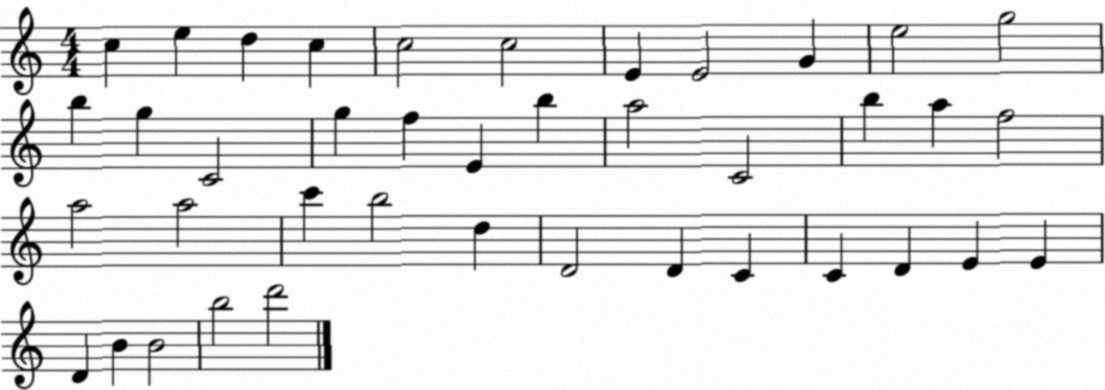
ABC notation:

X:1
T:
M:4/4
L:1/8
K:C
c2 e2 d2 c2 | c4 c4 | E2 E4 G2 | e4 g4 |
b2 g2 C4 | g2 f2 E2 b2 | a4 C4 | b2 a2 f4 |
a4 a4 | c'2 b4 d2 | D4 D2 C2 | C2 D2 E2 E2 |
D2 B2 B4 | b4 d'4 |]